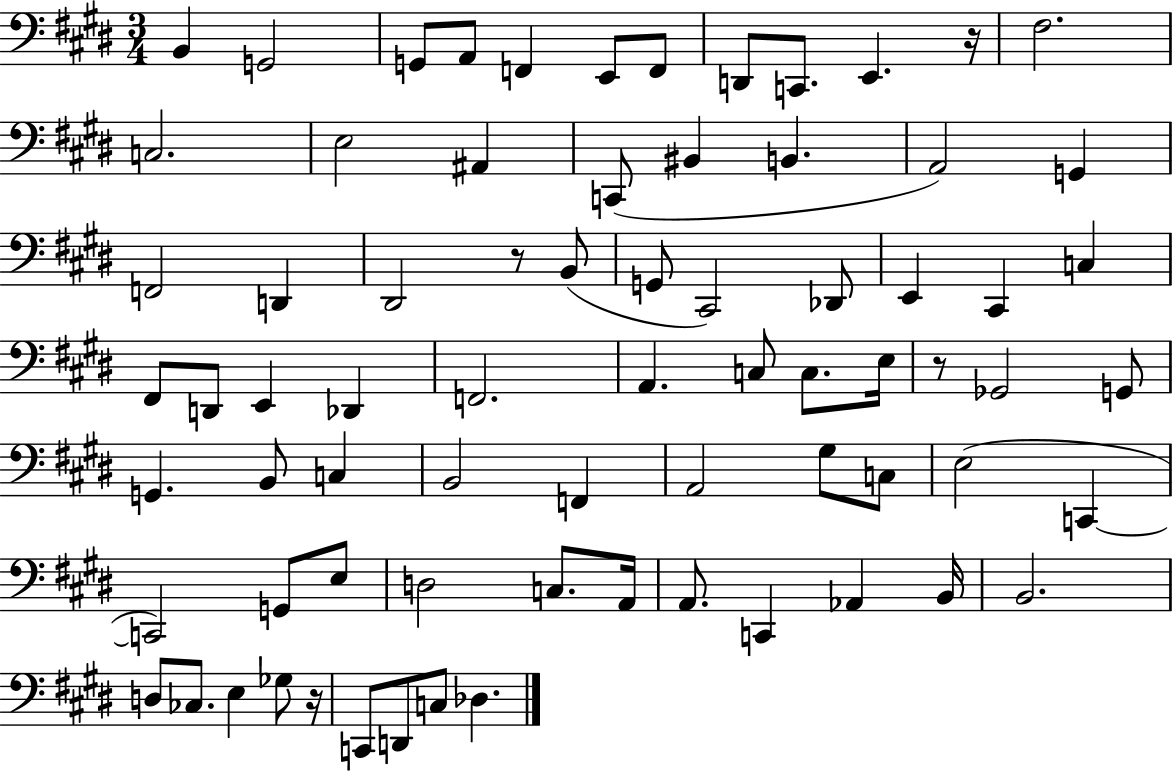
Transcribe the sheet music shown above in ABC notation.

X:1
T:
M:3/4
L:1/8
K:E clef=bass
B,,2 =G,,4 | =G,, A,, =F,,2 E,, =F,, | =D,, =C,,3/2 E,,3 z/2 | F,6 |
=C,6 | E,4 ^A,,2 | (=C,, ^B,,2 =B,,3 | A,,4) =G,,2 |
=F,,4 =D,,2 | D,,4 z (B,, | =G,, C,,4) _D,, | E,,2 C,,2 =C,2 |
F,, =D,, E,,2 _D,,2 | =F,,6 | A,,3 =C, =C,3/2 E,/2 | z _G,,4 =G,, |
=G,,3 B,, =C,2 | B,,4 =F,,2 | A,,4 G, =C, | (E,4 =C,,2- |
=C,,4) =G,, E, | =D,4 =C,3/2 A,,/2 | A,,3/2 =C,,2 _A,,2 B,,/2 | B,,6 |
=D, _C,3/2 E,2 _G, z/2 | =C,, =D,, =C, _D,3 |]